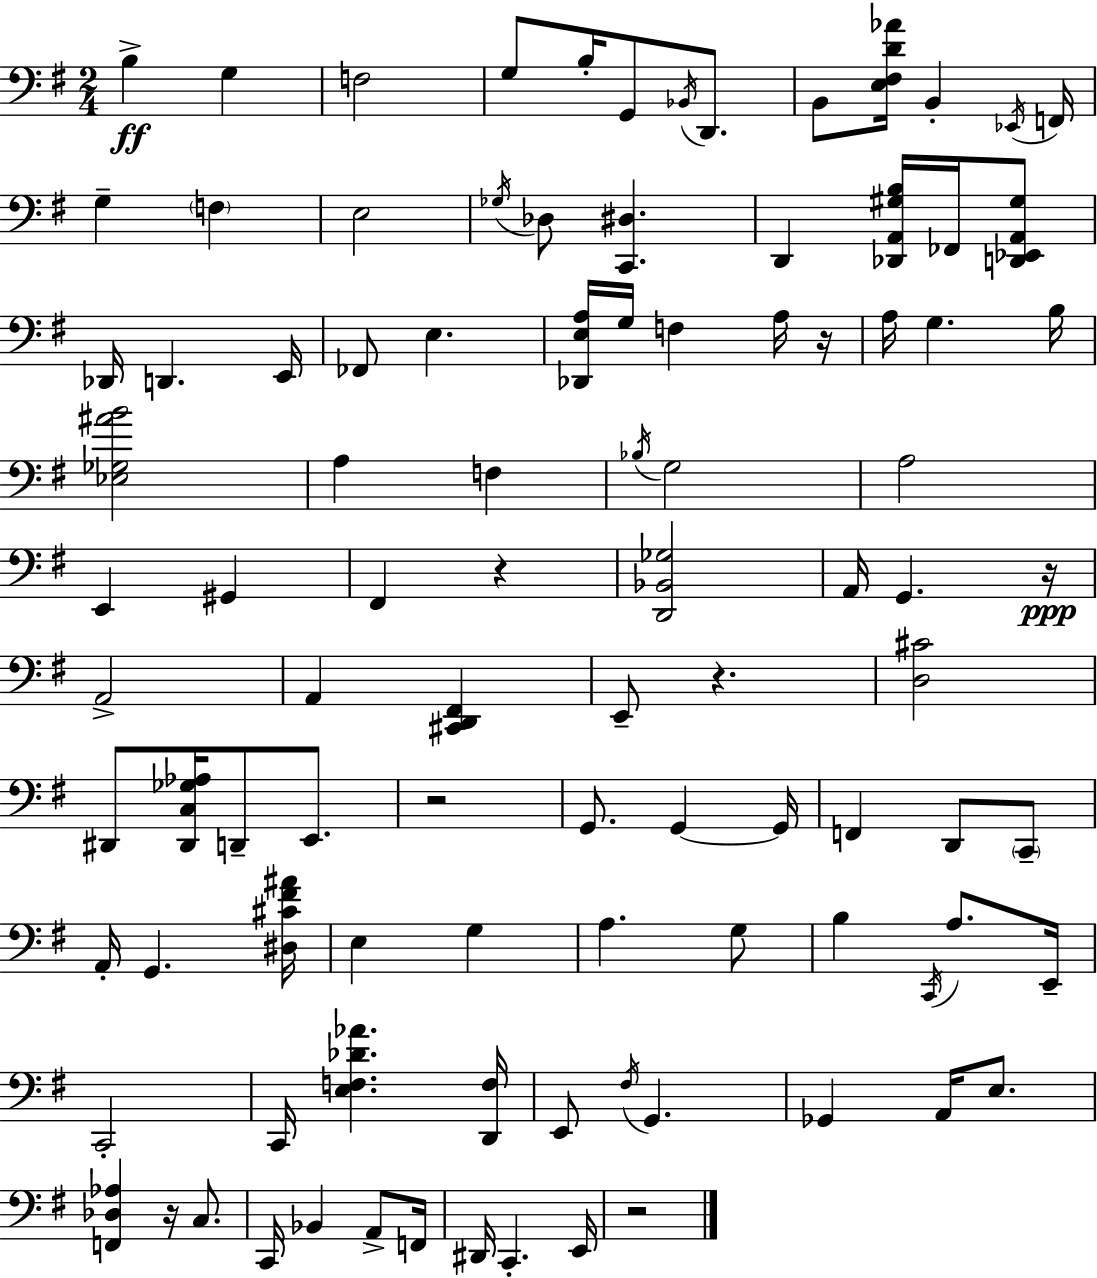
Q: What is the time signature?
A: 2/4